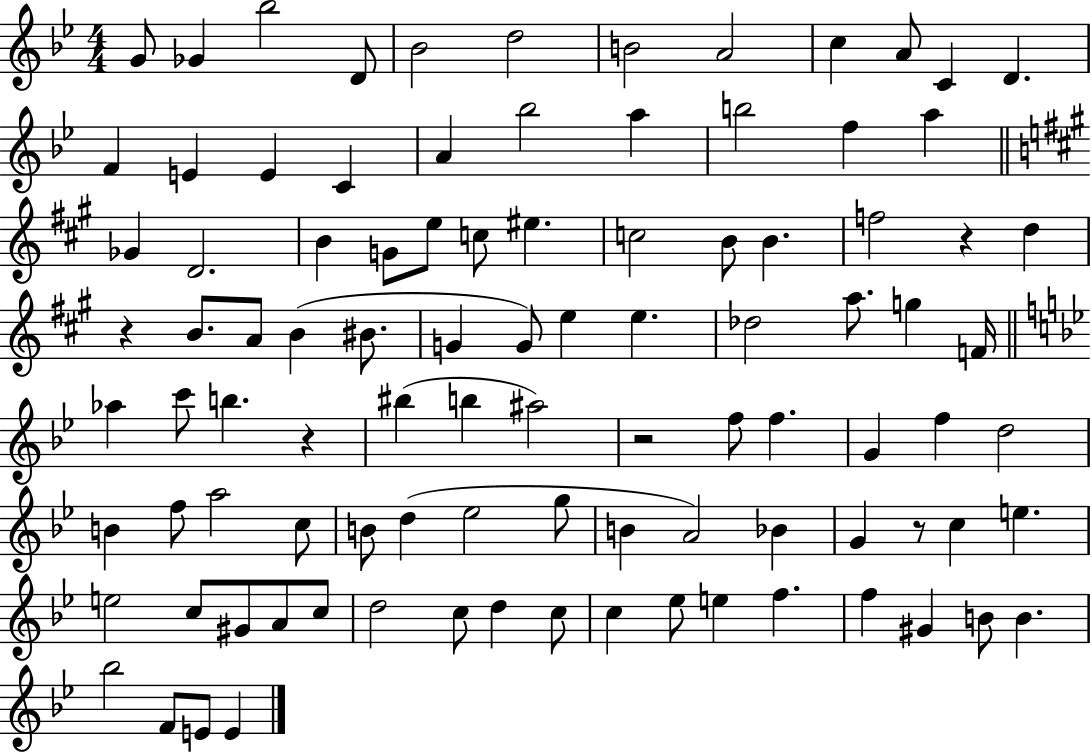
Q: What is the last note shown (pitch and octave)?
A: E4